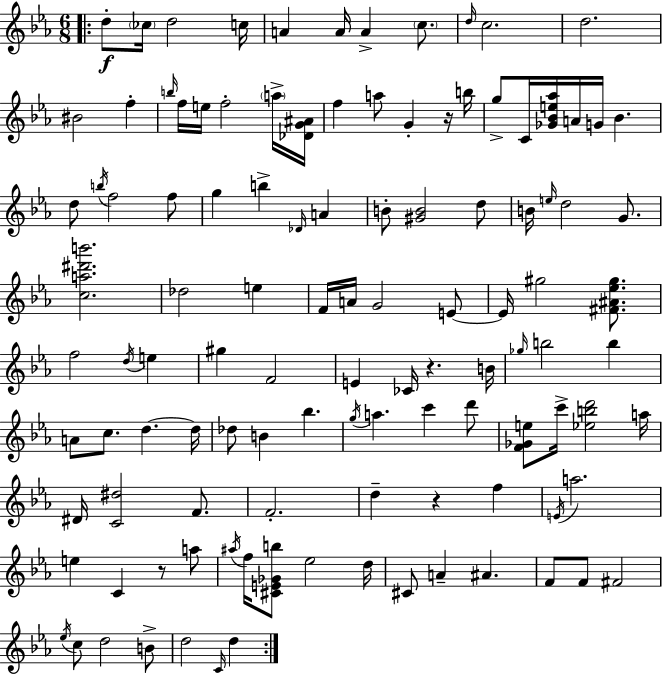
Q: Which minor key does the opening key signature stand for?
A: C minor